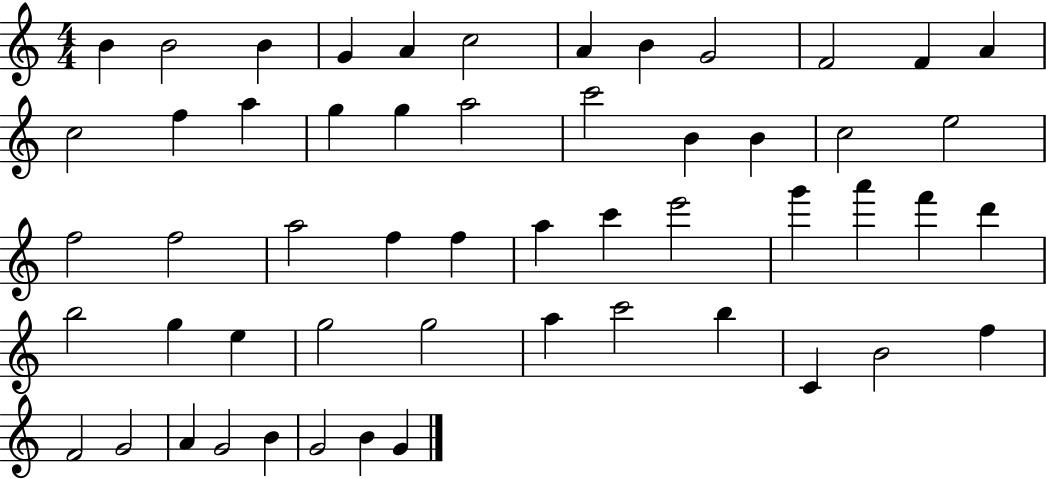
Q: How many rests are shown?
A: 0